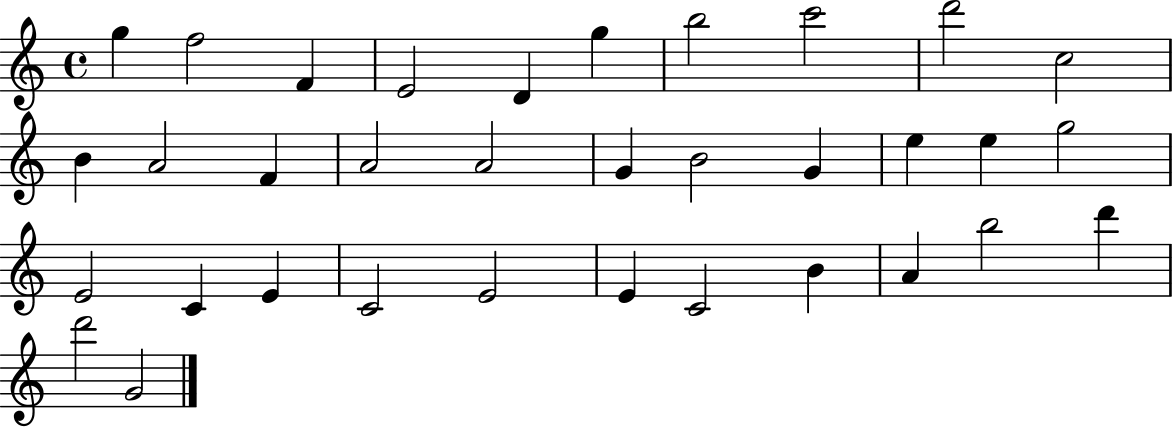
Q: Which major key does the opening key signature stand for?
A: C major